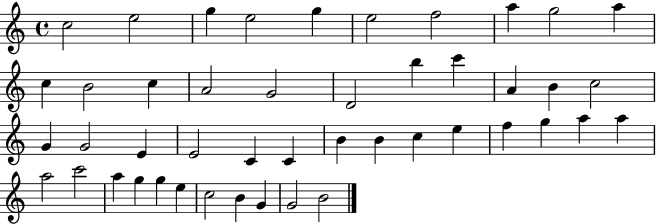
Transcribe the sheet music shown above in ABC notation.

X:1
T:
M:C
L:1/8
K:C
c4 e4 | g2 e4 g2 | e4 f4 | a2 g4 a2 |
c2 B4 c2 | A4 G4 | D4 b2 c'2 | A2 B2 c4 |
G2 G4 E2 | E4 C2 C2 | B2 B2 c2 e2 | f2 g2 a2 a2 |
a4 c'4 | a2 g2 g2 e2 | c4 B2 G2 | G4 B4 |]